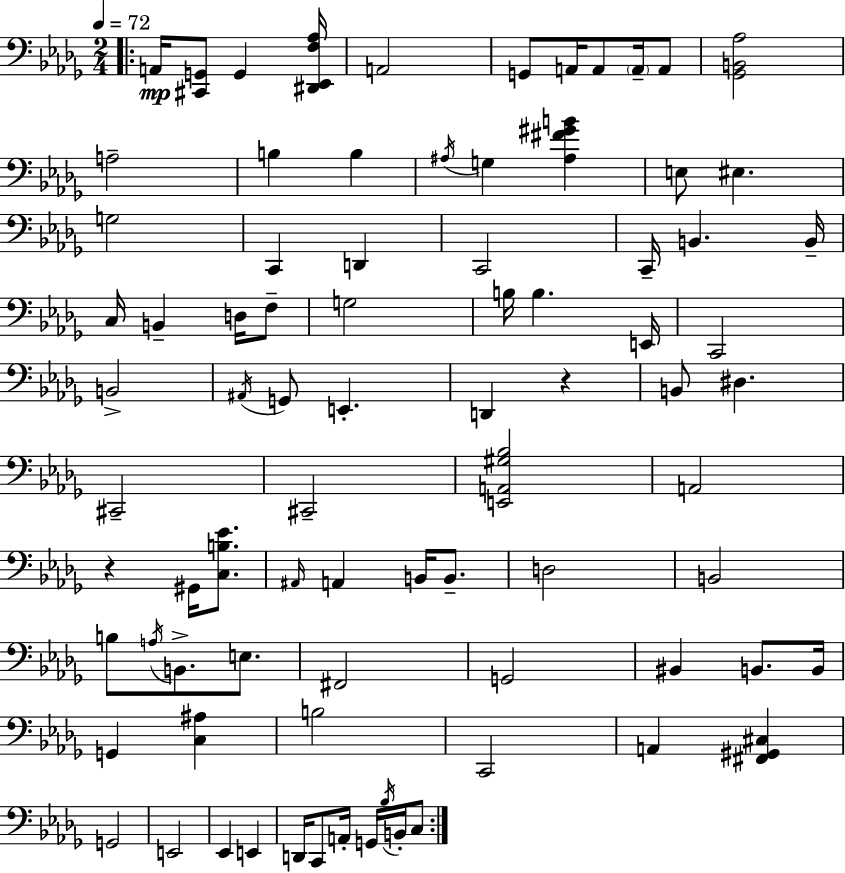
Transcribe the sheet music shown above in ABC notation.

X:1
T:
M:2/4
L:1/8
Q:1/4=72
K:Bbm clef=bass
|: !mp!=A,,/2 [^C,,=G,,] =G,,2 [^D,,E,,F,_A,]/2 | =A,,4 | =G,, =A,,/2 =A,, !tenuto!=A,,/2 =A,, | [G,,=B,,A,]4 |
!tenuto!=A,4 | =B,2 =B,2 | {/^A,/2} =G,2 [^A,^F^G=B]2 | =E, ^E,3 |
=G,4 | C,,2 =D,,2 | C,,4 | !tenuto!C,,/2 =B,,3 !tenuto!=B,,/2 |
C,/2 !tenuto!=B,,2 =D,/2 !tenuto!F, | =G,4 | =B,/2 =B,3 =E,,/2 | C,,4 |
!accent!=B,,4 | {/^A,,/2} =G,, .=E,,3 | =D,,2 z2 | =B,, ^D,3 |
!tenuto!^C,,4 | !tenuto!^C,,4 | [=E,,=A,,^G,B,]4 | =A,,4 |
z2 ^G,,/2 [C,=B,E]3/2 | {^A,,/2} =A,,2 =B,,/2 !tenuto!=B,,3/2 | =D,4 | =B,,4 |
=B, {/=A,/2} !accent!=B,,3/2 =E,3/2 | ^F,,4 | =G,,4 | ^B,,2 =B,,3/2 =B,,/2 |
=G,,2 [C,^A,]2 | =B,4 | C,,4 | =A,,2 [^F,,^G,,^C,]2 |
=G,,4 | =E,,4 | E,,2 =E,,2 | =D,,/2 C,, .=A,,/2 =G,,/2 {/B,/2} .=B,,/2 C, :|